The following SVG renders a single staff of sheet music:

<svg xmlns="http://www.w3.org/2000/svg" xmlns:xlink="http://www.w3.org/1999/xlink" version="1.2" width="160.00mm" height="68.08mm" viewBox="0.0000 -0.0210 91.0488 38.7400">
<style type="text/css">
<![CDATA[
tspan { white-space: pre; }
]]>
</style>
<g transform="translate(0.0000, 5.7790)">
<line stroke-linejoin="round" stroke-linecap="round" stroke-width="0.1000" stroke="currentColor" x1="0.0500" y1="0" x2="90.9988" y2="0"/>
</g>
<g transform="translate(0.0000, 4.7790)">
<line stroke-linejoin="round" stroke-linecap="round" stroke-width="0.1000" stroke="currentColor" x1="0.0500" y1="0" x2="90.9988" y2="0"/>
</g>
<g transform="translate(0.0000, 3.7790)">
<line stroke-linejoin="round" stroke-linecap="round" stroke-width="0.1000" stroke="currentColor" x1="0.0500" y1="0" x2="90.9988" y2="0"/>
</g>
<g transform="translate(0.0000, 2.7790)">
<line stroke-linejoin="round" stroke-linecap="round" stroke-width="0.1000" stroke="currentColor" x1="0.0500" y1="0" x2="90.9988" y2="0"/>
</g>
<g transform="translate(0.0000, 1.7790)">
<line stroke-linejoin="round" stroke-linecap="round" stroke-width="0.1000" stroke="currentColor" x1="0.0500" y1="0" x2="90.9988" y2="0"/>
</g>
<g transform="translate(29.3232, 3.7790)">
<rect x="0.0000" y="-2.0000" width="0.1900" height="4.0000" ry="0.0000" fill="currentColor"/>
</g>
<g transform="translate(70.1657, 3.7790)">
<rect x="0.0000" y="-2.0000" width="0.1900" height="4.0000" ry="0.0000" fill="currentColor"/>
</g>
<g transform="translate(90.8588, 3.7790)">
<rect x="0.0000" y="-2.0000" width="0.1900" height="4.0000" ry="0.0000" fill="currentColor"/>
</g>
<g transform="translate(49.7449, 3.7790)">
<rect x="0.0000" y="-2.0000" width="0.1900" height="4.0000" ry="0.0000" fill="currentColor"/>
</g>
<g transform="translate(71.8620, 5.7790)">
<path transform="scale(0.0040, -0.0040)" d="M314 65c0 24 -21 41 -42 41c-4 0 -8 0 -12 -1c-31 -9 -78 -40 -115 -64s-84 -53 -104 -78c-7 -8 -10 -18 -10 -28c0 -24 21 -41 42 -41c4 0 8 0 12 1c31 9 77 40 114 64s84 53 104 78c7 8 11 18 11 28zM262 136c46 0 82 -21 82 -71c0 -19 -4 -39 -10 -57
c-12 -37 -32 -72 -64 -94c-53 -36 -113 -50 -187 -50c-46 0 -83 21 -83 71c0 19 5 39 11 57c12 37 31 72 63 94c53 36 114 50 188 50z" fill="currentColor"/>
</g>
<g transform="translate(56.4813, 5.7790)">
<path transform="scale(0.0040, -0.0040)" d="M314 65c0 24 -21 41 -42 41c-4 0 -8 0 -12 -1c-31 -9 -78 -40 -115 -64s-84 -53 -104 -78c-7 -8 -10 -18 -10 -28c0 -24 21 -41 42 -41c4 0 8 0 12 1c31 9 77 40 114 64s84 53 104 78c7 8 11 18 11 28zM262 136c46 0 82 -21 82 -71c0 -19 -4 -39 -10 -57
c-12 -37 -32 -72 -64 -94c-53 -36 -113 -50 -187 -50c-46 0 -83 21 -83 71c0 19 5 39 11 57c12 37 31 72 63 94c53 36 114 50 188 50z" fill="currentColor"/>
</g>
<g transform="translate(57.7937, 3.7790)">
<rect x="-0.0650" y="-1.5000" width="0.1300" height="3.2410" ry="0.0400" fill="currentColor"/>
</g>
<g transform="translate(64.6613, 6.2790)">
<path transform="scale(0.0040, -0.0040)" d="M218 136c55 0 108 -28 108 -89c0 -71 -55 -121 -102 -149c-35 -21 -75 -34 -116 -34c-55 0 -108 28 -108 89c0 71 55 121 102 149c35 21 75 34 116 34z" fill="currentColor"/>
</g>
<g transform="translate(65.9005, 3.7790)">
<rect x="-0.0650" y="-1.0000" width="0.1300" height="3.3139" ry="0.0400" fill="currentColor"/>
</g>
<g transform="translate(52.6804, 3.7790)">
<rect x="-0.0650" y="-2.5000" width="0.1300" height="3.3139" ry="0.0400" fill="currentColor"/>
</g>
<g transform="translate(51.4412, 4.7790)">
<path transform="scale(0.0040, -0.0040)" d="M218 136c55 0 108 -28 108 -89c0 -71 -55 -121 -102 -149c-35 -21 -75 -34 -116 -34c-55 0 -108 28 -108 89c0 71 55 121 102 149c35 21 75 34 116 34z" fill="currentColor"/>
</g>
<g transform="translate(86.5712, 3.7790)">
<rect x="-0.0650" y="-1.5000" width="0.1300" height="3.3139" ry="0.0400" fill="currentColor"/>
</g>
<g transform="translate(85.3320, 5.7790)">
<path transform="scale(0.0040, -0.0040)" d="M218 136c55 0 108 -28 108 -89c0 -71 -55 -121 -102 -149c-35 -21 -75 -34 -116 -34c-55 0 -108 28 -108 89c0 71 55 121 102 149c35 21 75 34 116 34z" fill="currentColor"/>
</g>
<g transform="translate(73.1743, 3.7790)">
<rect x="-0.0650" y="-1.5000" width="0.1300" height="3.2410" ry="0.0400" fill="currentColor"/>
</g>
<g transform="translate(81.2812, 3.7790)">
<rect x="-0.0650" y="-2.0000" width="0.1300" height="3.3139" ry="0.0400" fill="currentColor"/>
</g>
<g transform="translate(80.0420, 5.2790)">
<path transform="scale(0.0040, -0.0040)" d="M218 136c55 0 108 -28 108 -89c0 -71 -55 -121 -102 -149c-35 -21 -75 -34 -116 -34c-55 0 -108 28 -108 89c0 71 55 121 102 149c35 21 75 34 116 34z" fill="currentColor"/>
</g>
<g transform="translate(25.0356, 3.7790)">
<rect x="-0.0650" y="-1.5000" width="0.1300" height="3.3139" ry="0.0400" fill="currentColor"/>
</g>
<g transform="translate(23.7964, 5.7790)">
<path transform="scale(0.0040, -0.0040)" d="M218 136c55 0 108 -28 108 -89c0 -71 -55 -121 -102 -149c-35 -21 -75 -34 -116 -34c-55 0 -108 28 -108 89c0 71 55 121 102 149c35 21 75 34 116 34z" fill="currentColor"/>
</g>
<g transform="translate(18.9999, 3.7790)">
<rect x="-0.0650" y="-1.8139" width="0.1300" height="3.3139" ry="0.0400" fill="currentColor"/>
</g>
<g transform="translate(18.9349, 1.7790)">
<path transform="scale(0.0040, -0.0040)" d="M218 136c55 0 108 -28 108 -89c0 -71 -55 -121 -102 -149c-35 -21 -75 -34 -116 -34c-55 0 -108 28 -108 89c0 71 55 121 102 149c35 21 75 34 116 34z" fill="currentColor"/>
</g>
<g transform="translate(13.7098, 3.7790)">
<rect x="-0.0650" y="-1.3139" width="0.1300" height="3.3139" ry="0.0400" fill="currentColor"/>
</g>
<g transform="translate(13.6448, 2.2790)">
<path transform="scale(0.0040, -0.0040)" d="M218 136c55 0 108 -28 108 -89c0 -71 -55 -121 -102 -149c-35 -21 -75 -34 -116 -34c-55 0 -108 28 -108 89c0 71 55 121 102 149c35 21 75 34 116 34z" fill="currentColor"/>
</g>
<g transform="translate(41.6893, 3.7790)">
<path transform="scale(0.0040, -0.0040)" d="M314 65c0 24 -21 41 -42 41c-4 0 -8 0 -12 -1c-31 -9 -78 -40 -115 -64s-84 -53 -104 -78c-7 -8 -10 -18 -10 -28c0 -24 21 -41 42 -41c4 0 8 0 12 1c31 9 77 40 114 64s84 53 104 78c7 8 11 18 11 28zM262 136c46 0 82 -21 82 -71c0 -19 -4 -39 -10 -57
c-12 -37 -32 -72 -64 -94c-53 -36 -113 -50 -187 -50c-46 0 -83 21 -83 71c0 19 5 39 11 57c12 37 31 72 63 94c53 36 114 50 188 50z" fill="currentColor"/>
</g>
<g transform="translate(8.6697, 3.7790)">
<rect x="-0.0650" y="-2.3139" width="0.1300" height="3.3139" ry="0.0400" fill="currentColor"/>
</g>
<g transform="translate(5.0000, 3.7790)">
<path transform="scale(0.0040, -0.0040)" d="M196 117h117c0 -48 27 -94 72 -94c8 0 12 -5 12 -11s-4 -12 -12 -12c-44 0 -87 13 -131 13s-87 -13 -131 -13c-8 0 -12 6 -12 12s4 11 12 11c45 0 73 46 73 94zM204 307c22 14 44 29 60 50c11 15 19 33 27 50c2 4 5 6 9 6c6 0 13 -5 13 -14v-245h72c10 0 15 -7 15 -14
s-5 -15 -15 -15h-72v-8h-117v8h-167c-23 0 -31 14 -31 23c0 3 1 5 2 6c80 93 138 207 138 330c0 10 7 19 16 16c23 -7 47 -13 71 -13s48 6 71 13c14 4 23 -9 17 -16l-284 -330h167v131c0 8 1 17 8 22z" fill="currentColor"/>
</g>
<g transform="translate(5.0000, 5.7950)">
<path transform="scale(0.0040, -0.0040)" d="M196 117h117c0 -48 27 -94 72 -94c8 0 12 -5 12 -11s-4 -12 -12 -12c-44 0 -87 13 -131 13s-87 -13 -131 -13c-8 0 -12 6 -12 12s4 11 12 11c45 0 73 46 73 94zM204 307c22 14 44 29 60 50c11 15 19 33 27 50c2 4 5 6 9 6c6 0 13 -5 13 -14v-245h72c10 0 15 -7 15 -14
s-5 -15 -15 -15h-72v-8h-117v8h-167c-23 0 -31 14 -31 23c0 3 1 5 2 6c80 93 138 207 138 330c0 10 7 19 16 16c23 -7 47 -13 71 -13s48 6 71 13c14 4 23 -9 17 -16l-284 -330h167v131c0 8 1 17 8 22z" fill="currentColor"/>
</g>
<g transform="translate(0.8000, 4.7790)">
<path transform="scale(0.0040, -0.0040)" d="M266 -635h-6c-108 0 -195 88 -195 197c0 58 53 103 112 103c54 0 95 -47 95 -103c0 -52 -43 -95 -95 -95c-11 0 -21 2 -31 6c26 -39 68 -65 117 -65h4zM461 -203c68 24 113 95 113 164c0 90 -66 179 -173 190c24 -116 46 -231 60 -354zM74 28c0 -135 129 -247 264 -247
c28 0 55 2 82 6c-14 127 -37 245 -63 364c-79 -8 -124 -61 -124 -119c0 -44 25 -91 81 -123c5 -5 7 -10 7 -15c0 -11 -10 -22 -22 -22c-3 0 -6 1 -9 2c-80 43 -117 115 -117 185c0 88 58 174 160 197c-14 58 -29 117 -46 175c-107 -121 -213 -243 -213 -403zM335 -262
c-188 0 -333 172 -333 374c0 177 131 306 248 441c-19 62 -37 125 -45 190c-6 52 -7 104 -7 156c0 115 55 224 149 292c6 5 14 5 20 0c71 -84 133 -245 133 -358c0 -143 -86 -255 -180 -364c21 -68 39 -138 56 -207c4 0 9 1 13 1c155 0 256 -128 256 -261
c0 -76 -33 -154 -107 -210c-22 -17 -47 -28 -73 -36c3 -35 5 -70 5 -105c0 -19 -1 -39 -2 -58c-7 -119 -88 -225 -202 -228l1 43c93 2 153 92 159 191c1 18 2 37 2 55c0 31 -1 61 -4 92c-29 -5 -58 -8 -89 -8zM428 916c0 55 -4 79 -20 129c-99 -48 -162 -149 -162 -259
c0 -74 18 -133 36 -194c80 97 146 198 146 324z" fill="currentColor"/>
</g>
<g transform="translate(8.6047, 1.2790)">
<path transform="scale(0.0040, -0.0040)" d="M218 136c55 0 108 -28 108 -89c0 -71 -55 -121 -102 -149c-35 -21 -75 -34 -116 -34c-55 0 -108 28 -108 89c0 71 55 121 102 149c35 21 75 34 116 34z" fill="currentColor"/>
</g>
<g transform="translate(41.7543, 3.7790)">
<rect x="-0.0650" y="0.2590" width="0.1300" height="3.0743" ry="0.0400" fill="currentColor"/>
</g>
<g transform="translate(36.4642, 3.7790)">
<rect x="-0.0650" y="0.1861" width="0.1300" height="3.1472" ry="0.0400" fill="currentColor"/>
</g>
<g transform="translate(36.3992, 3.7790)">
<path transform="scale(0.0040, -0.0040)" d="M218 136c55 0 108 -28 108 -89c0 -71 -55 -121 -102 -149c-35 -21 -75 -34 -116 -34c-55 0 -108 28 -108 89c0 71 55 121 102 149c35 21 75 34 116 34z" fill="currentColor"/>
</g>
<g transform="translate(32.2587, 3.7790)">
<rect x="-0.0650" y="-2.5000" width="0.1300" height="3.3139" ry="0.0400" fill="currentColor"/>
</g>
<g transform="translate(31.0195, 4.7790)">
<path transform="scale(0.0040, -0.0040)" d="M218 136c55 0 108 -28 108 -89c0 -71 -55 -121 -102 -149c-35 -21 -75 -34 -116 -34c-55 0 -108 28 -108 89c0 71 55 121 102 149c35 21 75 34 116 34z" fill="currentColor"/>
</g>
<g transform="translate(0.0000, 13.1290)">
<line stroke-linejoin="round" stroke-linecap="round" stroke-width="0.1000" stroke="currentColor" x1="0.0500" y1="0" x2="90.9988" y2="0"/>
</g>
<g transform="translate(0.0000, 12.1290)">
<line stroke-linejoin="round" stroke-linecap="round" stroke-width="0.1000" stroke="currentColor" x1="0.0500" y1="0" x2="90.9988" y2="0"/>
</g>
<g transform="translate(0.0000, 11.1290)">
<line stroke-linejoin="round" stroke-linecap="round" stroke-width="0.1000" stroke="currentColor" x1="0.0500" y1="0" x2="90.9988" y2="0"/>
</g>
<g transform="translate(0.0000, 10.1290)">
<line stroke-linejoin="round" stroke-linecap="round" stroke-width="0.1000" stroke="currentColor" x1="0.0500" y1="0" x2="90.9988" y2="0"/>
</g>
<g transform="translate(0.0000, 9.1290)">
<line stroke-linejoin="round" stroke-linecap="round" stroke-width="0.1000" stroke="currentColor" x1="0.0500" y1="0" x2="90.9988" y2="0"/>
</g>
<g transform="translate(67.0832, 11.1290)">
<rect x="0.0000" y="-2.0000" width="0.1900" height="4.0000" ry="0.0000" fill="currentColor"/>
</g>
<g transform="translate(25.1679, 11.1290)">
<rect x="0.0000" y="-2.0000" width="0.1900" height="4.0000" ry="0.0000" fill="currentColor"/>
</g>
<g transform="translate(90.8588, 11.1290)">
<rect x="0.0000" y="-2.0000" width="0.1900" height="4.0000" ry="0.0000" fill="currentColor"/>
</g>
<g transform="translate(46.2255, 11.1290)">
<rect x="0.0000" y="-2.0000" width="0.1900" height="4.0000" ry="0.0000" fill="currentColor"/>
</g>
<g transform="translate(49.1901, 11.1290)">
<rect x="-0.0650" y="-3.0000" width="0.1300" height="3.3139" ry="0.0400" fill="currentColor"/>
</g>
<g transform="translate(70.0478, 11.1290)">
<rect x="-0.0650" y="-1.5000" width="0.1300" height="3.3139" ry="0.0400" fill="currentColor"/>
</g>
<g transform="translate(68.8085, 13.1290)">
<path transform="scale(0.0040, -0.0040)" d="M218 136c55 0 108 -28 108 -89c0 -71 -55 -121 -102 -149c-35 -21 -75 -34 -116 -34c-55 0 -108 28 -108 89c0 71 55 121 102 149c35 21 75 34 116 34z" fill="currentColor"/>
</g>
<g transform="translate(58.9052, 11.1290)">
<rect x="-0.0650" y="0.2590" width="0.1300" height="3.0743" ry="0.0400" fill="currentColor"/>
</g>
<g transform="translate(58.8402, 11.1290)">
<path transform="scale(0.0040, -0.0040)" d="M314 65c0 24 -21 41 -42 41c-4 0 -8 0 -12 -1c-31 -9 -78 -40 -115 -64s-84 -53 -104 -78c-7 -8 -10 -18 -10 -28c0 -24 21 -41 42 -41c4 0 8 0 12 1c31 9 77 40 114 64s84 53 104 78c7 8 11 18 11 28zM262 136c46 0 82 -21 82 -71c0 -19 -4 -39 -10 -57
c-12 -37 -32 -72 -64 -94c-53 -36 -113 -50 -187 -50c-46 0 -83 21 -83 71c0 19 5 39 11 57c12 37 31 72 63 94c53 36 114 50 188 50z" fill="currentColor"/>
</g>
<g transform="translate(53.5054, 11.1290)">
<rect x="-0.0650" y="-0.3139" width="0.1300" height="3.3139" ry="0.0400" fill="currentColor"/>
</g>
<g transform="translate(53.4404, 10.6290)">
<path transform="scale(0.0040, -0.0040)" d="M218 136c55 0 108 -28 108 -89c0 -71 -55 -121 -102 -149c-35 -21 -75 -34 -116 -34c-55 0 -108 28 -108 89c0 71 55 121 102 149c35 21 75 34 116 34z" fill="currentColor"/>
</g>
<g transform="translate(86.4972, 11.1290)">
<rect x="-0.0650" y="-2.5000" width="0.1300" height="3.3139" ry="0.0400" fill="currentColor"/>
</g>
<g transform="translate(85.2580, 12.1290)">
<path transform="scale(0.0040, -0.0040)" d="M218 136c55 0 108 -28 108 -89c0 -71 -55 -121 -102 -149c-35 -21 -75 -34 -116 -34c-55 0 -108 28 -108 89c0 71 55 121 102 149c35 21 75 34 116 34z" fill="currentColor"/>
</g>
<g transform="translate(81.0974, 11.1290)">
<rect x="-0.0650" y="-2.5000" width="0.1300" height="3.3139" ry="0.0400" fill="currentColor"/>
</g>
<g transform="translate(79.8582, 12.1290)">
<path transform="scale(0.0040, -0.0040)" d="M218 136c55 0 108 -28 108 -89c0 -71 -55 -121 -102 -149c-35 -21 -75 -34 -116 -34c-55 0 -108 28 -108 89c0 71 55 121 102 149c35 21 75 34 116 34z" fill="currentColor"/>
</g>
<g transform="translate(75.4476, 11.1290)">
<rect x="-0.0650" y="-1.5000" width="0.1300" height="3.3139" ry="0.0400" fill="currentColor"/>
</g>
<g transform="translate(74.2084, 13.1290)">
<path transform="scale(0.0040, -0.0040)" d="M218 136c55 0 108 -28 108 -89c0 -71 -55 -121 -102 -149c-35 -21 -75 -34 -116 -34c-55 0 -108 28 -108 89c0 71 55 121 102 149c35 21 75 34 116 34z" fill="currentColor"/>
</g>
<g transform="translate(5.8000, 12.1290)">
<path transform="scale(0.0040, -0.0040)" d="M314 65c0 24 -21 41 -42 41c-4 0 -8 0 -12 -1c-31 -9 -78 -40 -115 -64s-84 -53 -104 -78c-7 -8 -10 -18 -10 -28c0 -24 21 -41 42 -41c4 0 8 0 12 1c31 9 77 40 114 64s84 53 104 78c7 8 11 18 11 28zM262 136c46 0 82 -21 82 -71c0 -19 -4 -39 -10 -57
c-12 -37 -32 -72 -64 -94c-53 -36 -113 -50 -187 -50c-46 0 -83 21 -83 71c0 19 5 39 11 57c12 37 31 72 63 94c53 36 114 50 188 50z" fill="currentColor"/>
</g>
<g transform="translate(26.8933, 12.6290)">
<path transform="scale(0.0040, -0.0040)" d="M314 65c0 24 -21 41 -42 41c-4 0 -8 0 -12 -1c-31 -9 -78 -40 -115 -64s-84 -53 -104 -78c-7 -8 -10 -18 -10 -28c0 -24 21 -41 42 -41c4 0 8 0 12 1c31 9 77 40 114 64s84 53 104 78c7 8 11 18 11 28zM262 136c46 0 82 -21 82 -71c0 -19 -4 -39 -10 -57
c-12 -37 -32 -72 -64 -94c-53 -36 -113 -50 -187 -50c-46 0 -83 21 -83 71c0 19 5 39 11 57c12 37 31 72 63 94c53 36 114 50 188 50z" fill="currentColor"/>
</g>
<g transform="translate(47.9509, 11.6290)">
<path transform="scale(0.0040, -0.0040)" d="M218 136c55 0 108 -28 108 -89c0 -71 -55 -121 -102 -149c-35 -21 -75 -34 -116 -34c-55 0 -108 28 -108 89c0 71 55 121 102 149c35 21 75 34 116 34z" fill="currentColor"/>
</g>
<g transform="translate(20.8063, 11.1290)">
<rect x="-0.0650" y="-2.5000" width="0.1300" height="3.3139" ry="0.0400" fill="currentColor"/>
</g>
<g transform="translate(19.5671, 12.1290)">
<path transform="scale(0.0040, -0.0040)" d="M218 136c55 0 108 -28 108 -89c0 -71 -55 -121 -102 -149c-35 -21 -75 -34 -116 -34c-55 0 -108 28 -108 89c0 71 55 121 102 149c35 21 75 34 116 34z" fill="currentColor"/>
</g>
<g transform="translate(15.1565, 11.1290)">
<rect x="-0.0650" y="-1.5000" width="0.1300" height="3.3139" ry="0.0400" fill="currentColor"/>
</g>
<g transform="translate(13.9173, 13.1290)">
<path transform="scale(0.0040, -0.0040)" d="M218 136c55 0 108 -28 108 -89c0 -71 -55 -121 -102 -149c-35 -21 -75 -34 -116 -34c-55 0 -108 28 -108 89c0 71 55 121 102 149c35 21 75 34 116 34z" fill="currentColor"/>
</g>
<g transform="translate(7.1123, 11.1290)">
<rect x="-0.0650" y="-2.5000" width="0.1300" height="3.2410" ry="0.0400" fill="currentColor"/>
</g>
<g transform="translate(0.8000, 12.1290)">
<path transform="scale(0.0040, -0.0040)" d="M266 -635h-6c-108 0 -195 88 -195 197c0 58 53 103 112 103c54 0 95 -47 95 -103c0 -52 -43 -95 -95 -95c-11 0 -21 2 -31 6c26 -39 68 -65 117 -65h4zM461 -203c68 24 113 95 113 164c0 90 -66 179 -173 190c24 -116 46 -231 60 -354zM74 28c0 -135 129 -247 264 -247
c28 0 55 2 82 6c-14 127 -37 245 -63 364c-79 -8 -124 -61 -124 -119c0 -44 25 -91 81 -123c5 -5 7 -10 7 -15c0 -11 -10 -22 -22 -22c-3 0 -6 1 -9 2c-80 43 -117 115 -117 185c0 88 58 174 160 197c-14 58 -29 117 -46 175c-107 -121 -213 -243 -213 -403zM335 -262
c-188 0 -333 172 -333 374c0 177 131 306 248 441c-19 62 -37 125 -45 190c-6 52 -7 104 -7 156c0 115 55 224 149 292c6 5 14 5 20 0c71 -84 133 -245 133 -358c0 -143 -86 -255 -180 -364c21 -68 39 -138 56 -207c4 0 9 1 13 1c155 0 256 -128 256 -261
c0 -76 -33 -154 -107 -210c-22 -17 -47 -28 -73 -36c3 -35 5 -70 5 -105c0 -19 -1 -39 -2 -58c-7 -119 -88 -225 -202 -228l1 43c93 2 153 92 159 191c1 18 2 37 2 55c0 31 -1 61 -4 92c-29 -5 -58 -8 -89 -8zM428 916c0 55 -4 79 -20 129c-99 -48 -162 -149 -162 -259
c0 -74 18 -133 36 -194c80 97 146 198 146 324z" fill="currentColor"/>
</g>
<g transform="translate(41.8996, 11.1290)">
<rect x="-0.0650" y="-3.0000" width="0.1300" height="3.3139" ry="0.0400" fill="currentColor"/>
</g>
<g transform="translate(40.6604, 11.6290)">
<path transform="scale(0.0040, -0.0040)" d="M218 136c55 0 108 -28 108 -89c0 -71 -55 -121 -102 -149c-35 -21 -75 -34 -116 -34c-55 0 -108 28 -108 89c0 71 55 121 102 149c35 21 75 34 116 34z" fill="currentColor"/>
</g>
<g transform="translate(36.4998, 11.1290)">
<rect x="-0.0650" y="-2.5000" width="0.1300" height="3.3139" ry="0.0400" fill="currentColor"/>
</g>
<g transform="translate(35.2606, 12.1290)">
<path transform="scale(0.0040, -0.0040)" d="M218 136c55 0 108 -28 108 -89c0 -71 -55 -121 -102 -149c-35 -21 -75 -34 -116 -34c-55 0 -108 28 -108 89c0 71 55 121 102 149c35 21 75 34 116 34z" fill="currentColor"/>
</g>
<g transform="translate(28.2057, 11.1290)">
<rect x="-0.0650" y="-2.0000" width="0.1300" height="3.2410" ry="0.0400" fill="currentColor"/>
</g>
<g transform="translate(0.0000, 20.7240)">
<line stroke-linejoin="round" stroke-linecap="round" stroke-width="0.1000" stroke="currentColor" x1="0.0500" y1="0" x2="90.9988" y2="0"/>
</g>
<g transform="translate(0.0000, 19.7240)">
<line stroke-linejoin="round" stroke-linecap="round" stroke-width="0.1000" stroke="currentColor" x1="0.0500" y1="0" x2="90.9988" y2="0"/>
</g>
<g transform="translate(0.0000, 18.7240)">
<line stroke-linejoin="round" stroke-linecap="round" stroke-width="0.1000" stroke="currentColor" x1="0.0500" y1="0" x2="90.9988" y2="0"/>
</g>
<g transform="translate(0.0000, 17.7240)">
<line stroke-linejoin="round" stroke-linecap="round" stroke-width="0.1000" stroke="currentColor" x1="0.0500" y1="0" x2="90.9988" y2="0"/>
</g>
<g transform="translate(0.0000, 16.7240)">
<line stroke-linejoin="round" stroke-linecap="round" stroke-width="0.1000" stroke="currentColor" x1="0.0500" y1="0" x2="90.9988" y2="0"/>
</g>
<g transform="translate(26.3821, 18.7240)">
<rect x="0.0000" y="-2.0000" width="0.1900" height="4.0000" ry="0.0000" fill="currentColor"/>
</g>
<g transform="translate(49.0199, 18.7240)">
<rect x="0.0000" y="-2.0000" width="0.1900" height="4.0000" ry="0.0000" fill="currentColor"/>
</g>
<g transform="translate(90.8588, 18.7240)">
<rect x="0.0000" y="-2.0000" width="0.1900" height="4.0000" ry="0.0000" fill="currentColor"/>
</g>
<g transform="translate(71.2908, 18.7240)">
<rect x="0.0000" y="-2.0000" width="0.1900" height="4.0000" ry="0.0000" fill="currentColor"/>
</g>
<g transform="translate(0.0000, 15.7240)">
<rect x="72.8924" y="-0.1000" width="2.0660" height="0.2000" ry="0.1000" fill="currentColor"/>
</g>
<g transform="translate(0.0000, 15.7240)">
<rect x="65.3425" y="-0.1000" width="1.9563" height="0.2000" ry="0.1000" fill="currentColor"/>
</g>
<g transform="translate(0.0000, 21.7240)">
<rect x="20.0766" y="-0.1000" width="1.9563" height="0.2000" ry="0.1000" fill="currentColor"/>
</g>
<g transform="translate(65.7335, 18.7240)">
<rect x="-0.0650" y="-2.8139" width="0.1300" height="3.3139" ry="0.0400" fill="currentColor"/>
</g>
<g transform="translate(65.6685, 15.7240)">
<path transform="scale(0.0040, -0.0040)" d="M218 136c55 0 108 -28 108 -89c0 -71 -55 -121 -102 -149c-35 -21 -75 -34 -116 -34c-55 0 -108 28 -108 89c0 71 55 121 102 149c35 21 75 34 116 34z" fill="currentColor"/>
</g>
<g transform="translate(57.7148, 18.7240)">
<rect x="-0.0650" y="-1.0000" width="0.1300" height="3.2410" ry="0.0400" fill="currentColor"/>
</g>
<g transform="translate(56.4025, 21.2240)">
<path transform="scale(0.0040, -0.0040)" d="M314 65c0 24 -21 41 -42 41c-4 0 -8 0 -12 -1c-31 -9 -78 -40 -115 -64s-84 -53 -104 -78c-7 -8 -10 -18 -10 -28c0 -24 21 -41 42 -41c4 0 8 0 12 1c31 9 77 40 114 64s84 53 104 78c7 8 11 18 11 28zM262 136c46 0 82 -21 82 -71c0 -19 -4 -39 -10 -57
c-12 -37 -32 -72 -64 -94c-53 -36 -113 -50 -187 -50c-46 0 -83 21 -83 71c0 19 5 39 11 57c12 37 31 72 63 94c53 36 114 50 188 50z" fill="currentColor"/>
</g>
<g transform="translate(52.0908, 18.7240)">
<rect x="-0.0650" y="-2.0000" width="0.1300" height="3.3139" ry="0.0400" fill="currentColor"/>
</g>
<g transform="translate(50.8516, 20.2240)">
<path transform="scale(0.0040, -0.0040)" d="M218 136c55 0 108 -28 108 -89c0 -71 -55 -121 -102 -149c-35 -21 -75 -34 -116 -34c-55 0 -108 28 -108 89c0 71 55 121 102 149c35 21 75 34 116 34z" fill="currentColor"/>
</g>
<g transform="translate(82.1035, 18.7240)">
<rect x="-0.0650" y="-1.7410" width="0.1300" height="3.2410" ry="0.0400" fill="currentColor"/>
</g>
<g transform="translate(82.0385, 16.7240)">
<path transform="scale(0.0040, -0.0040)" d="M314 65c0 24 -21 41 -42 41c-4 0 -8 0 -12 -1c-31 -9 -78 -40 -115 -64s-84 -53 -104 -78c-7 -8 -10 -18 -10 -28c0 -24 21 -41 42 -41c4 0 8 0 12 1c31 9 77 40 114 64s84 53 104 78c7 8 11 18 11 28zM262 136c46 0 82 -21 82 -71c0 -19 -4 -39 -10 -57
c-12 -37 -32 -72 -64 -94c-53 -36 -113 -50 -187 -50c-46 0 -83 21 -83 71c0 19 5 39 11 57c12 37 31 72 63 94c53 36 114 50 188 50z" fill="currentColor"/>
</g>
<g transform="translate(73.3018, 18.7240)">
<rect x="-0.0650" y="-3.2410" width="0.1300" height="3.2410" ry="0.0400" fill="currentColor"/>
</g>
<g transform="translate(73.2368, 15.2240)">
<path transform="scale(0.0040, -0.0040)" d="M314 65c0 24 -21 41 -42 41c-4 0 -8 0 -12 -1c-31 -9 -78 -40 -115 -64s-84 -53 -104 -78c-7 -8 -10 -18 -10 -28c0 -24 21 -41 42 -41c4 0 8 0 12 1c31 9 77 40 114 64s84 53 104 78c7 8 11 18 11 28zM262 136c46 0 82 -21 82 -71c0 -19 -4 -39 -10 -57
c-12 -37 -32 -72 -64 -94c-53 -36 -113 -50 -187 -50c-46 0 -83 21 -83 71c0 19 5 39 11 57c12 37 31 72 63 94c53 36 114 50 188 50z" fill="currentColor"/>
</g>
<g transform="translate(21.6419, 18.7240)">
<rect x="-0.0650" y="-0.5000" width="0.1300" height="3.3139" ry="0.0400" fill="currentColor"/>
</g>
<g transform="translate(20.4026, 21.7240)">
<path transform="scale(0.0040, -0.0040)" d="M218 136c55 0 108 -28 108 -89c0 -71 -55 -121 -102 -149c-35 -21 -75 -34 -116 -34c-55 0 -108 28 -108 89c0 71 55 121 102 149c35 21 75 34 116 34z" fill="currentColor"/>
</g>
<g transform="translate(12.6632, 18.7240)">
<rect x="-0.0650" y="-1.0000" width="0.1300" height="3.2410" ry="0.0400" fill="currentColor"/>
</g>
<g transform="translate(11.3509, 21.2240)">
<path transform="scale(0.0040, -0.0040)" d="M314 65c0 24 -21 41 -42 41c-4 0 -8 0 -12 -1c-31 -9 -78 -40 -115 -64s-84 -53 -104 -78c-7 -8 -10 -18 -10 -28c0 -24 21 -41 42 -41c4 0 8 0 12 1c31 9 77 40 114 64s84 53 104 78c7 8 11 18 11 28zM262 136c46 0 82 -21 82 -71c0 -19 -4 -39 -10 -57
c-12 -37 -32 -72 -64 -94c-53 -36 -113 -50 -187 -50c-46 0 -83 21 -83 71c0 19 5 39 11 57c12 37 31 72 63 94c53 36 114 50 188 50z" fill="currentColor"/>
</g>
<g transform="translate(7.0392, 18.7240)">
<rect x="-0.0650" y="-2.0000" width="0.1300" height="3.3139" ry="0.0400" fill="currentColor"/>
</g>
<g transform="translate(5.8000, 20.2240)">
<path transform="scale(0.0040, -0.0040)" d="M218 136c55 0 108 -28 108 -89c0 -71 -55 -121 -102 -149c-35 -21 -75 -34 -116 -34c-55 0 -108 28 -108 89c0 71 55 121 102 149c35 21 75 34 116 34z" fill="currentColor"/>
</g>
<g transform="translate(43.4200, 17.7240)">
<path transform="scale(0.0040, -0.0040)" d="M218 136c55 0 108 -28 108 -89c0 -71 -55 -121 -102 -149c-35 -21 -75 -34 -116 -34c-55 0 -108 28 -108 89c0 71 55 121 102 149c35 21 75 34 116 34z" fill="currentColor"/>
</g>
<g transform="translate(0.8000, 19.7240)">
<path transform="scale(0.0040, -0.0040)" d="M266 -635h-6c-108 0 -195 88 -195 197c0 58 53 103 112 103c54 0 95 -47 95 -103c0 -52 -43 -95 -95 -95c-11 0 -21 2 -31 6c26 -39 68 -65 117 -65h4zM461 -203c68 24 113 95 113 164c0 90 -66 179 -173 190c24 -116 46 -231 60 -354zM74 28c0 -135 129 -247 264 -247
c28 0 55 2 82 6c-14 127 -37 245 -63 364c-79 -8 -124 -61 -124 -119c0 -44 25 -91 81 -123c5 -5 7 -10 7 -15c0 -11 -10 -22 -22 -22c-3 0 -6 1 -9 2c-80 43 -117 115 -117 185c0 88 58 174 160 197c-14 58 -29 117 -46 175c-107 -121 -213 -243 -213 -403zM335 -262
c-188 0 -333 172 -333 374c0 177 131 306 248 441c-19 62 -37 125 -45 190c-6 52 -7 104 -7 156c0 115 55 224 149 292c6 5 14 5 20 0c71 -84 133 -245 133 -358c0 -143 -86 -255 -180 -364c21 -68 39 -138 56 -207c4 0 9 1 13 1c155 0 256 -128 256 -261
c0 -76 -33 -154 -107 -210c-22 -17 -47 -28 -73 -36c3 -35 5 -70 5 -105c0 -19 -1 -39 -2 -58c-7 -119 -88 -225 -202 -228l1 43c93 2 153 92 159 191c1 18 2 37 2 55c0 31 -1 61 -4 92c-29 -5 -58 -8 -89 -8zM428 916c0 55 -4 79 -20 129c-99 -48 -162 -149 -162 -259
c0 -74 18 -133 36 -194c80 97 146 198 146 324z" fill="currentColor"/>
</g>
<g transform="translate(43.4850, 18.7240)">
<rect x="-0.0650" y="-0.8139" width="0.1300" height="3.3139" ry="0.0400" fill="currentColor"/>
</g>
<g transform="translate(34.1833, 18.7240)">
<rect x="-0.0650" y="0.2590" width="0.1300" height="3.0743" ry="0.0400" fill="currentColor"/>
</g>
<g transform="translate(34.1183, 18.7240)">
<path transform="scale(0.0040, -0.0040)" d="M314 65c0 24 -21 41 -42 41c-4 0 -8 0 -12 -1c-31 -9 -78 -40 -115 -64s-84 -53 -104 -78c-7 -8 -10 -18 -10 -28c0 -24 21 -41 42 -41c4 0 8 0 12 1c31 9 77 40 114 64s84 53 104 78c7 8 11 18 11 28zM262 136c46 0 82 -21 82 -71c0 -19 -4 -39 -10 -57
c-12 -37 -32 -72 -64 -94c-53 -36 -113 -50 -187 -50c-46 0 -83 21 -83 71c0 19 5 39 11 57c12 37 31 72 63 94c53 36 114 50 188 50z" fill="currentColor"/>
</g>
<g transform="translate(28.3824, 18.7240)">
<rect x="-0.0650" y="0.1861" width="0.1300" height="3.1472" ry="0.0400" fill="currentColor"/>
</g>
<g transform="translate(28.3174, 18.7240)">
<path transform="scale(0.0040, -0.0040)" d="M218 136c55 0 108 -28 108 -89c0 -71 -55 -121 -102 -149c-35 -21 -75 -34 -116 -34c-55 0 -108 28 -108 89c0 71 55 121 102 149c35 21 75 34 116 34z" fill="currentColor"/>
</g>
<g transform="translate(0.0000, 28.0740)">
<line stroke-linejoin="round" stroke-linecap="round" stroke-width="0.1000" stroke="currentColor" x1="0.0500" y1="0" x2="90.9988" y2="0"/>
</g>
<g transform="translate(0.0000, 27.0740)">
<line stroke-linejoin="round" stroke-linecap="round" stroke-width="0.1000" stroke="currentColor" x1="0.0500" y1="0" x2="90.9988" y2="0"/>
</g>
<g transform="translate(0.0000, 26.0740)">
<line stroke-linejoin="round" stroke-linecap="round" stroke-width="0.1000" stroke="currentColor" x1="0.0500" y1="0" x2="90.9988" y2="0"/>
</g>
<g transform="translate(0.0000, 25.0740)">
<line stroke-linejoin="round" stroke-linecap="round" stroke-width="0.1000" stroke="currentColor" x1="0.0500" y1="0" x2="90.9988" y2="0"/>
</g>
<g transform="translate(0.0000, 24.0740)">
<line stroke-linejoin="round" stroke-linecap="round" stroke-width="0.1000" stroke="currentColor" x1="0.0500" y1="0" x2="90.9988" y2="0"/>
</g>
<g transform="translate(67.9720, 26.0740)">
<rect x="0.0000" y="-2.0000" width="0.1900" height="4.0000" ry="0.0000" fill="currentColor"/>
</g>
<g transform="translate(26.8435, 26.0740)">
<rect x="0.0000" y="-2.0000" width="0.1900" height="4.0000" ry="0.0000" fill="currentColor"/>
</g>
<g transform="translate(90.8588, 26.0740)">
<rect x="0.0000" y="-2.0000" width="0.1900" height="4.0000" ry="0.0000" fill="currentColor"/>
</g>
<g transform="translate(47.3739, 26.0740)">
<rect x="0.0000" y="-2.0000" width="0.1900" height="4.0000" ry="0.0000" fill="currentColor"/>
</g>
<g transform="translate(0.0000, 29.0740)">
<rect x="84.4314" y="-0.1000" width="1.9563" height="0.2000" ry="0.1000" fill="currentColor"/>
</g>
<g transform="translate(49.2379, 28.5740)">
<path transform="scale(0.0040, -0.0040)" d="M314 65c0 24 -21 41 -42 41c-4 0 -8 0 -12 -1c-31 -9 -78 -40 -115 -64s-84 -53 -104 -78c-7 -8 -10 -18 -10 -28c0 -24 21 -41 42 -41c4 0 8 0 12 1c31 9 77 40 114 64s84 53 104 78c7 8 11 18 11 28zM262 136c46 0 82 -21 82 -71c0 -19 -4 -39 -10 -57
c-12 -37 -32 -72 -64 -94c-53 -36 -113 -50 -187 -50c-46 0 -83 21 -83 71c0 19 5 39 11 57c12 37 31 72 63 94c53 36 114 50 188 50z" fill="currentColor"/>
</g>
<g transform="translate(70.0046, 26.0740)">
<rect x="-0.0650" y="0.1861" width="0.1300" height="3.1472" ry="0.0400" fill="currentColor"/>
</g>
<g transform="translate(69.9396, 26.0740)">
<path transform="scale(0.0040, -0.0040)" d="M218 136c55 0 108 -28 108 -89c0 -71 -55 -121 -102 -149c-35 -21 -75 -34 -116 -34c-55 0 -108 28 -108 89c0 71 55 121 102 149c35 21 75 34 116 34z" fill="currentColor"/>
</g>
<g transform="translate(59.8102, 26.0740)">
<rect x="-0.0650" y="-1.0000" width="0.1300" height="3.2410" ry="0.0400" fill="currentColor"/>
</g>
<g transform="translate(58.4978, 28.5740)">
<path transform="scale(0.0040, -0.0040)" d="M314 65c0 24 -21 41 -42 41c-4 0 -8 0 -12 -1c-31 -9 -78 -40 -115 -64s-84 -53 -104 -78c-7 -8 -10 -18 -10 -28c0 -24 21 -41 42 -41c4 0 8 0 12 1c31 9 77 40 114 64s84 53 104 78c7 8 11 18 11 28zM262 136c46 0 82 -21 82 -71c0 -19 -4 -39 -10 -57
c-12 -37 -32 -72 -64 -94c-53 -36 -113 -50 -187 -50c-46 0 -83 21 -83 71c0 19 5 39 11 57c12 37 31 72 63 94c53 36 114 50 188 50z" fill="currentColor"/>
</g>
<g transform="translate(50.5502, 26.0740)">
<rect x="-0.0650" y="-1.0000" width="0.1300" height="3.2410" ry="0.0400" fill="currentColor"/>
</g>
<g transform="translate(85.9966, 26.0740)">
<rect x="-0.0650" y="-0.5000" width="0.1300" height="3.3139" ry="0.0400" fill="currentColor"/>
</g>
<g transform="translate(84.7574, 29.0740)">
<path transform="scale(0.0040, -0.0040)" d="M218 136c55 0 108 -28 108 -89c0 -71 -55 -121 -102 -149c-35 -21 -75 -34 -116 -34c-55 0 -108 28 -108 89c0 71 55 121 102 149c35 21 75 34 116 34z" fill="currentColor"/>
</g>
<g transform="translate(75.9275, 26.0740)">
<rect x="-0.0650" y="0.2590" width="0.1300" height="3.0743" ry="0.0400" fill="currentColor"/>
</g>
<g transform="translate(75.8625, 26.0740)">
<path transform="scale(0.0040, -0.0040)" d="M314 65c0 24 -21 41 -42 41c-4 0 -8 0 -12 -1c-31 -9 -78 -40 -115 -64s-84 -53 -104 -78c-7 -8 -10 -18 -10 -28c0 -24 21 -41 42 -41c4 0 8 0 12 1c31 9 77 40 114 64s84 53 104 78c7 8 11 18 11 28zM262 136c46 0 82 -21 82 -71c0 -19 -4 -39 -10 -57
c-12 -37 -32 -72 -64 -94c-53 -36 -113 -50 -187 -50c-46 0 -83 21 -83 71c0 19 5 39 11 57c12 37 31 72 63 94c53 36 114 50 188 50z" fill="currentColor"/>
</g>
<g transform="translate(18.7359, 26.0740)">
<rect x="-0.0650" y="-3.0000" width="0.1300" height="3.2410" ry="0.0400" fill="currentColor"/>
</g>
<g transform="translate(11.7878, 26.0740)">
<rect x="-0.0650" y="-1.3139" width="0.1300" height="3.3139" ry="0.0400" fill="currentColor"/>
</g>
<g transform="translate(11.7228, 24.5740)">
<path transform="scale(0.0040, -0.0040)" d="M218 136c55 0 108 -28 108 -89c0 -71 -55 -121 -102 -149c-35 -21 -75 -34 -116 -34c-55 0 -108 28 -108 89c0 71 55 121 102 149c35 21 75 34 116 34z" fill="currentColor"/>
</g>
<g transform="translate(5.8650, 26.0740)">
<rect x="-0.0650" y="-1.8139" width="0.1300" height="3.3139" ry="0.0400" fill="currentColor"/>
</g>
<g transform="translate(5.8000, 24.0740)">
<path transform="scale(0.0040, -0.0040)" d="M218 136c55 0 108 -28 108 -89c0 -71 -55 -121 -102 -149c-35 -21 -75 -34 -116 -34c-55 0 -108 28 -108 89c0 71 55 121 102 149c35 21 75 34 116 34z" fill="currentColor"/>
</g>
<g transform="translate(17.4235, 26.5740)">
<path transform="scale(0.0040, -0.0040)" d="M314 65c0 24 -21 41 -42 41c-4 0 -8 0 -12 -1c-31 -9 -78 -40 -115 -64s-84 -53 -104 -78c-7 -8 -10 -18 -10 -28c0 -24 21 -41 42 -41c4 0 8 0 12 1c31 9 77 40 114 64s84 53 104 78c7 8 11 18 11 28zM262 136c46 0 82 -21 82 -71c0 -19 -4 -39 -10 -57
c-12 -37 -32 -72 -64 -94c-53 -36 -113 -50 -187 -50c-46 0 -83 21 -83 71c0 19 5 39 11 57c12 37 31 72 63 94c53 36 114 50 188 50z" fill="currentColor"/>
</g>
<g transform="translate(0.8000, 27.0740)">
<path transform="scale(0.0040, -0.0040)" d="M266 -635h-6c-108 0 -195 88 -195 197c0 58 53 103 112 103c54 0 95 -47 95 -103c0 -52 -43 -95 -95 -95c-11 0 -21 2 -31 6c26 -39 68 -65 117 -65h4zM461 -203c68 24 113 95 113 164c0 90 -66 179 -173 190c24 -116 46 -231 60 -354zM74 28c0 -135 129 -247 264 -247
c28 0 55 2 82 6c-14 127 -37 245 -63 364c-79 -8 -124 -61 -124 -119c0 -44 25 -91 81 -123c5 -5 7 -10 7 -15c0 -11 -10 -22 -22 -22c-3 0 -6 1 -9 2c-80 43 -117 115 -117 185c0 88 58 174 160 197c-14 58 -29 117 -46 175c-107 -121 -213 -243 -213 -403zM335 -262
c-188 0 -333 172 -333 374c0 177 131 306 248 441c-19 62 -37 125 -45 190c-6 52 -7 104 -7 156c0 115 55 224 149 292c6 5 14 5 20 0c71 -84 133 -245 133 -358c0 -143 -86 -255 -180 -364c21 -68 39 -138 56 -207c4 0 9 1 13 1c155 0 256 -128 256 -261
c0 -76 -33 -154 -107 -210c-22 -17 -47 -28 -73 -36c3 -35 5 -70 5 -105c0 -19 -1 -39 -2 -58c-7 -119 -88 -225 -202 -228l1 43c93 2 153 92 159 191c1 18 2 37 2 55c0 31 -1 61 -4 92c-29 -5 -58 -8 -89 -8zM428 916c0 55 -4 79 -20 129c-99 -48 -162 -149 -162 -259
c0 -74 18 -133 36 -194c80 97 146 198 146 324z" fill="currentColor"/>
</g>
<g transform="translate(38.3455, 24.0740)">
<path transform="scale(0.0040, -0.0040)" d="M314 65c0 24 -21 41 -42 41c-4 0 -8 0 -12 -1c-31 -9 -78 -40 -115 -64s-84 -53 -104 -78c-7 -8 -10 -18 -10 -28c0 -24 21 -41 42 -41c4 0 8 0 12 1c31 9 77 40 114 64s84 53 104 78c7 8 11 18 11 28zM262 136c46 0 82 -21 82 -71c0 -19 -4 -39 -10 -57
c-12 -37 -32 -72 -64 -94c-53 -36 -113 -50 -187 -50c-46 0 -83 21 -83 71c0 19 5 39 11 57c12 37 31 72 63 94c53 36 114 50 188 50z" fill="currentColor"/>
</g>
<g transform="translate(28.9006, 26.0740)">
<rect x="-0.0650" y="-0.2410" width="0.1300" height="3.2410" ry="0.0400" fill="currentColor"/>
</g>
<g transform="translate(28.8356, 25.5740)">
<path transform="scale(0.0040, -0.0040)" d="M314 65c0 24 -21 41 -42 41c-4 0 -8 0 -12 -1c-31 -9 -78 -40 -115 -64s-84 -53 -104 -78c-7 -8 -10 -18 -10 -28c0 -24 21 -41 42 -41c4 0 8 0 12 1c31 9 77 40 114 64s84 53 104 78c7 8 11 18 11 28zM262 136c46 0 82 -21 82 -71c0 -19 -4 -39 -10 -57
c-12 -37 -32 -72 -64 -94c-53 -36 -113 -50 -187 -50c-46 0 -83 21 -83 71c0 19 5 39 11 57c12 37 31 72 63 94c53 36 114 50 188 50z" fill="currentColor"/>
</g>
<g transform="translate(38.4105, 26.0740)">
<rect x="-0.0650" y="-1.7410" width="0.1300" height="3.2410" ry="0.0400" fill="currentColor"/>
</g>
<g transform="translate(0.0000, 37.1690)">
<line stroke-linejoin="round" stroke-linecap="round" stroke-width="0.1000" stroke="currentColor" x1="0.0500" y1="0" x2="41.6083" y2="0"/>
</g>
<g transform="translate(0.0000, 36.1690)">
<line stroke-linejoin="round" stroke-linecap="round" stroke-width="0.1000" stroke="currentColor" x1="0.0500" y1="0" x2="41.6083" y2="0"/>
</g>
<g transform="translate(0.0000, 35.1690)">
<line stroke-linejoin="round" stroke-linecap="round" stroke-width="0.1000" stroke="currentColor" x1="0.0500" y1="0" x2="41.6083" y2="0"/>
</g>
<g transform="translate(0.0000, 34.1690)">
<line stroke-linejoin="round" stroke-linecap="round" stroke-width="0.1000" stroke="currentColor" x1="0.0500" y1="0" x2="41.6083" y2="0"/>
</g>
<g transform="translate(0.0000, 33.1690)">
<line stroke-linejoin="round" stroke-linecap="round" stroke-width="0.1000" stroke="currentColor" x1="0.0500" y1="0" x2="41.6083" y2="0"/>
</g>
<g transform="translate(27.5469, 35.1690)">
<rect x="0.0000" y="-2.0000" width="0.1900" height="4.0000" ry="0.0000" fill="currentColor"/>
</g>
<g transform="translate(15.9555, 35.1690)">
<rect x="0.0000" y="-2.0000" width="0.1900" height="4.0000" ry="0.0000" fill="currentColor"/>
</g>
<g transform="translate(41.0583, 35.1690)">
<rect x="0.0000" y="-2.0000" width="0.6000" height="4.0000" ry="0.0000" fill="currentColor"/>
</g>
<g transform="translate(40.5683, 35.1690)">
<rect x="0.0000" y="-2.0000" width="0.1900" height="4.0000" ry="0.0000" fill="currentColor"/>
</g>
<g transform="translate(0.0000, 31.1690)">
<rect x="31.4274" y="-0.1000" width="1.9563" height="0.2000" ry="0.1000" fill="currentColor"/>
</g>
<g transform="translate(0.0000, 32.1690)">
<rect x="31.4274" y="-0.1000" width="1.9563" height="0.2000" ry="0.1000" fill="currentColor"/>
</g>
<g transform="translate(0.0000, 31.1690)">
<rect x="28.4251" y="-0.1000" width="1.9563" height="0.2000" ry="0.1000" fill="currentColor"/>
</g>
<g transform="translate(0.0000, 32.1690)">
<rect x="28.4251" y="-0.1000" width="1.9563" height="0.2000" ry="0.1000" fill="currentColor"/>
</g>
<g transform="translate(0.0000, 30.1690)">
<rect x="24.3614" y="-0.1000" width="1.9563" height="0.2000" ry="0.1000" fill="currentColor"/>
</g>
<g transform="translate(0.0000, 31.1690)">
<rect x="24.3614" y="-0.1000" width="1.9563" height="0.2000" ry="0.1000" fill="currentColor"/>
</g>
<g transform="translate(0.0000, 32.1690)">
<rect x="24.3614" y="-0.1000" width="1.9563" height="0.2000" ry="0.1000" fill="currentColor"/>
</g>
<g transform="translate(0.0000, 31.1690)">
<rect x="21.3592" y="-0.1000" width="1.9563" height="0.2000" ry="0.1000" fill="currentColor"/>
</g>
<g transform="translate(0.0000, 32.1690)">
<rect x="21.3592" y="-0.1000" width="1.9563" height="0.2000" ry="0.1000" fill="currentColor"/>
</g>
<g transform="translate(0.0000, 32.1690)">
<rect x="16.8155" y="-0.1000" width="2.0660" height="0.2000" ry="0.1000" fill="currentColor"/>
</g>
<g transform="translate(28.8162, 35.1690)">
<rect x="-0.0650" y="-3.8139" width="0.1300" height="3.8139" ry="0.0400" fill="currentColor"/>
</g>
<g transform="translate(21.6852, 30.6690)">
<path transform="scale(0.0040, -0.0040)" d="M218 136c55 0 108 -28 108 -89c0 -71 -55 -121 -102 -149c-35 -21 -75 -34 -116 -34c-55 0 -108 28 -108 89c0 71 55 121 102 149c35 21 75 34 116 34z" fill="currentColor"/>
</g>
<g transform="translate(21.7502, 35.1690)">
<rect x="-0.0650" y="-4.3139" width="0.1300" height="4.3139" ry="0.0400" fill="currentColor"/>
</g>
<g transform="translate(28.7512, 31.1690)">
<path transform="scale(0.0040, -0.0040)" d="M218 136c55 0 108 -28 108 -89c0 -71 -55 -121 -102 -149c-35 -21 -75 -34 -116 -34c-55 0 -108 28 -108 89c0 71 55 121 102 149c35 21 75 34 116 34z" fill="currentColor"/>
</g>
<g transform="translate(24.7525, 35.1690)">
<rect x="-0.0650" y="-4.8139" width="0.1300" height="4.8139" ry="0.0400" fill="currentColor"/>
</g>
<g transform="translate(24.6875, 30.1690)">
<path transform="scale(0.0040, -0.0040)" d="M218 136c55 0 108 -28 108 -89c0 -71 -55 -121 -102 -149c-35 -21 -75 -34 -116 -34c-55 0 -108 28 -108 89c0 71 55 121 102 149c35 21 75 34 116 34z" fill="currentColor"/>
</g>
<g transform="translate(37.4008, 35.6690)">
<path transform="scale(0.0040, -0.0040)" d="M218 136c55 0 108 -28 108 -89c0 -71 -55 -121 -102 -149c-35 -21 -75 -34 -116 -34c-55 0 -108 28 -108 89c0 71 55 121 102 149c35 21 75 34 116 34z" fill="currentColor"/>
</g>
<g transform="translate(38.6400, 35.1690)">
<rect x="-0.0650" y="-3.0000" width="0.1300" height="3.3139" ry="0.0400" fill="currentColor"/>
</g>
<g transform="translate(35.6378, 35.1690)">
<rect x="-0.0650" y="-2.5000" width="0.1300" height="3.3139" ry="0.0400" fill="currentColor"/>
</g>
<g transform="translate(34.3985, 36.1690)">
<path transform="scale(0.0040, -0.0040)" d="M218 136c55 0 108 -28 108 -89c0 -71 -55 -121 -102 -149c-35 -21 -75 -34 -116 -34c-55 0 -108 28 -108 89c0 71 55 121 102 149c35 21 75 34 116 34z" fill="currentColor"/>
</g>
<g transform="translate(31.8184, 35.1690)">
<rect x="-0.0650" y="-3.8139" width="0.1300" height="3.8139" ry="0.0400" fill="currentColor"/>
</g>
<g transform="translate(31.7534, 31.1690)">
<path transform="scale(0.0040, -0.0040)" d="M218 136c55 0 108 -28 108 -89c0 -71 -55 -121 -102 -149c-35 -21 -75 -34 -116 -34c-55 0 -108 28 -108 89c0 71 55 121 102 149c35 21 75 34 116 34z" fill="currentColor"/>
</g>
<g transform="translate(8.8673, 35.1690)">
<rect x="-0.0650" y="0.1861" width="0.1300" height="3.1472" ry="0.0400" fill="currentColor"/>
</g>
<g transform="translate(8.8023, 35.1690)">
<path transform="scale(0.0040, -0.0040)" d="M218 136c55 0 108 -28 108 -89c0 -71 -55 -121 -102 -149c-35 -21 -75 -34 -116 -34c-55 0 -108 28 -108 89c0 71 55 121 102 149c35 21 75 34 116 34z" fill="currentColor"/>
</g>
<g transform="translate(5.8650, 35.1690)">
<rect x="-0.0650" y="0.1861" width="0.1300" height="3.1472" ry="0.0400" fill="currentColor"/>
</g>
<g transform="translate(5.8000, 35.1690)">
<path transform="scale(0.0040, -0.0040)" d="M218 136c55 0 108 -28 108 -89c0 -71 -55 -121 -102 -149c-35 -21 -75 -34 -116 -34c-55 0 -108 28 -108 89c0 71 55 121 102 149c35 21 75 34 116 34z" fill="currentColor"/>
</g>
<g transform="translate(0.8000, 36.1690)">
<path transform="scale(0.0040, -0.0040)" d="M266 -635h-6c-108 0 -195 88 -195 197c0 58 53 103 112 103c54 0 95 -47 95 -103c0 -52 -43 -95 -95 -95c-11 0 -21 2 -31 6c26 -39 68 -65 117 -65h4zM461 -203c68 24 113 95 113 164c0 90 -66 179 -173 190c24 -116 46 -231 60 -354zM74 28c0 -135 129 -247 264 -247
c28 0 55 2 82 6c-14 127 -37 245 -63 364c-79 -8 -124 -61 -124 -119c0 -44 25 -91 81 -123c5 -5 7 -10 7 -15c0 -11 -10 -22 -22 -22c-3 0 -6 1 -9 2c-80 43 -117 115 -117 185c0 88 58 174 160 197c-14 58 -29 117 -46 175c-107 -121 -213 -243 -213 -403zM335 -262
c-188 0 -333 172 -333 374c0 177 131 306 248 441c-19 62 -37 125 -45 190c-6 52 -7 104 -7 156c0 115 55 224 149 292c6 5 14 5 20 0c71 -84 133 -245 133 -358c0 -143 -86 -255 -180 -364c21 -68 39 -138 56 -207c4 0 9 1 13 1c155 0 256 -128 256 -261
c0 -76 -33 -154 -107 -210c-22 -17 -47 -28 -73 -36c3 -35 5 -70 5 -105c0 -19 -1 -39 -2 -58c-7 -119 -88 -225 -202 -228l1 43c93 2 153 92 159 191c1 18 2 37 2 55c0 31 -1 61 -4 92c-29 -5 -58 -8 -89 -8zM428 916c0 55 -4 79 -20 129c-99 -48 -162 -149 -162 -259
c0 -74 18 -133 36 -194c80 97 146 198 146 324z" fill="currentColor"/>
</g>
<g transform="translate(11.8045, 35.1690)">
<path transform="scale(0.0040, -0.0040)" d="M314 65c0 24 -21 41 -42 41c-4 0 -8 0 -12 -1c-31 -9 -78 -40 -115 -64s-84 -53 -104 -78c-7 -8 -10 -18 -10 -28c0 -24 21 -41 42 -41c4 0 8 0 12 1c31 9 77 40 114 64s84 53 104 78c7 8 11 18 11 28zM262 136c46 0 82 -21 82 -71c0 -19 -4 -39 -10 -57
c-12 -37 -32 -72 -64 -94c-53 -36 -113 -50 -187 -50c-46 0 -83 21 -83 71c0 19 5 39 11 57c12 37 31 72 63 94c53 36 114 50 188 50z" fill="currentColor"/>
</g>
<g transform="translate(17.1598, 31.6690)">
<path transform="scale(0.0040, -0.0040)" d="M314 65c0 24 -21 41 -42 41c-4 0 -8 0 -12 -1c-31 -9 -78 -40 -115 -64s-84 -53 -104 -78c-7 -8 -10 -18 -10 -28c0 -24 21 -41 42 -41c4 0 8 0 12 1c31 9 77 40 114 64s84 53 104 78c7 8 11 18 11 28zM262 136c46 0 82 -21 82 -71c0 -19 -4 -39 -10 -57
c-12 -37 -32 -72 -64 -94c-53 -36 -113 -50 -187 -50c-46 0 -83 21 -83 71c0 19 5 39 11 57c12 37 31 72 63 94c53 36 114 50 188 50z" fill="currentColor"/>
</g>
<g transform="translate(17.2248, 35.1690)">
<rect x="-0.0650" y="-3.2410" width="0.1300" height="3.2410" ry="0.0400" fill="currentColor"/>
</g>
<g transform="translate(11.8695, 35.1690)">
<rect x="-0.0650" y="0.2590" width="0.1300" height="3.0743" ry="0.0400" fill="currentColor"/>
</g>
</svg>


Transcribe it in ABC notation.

X:1
T:
M:4/4
L:1/8
K:C
g2 e2 f2 E2 | G2 B2 B4 | G2 E4 D2 | E4 F2 E2 |
G4 E2 G2 | F4 G2 A2 | A2 c2 B4 | E2 E2 G2 G2 |
F2 D4 C2 | B2 B4 d2 | F2 D4 a2 | b4 f4 |
f2 e2 A4 | c4 f4 | D4 D4 | B2 B4 C2 |
B2 B2 B4 | b4 d'2 e'2 | c'2 c'2 G2 A2 |]